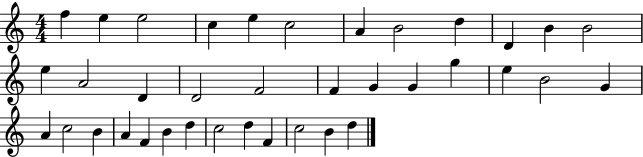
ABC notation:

X:1
T:
M:4/4
L:1/8
K:C
f2 e2 e4 | c2 e2 c4 | A2 B4 d2 | D2 B2 B4 |
e2 A4 D2 | D4 F4 | F2 G2 G2 g2 | e2 B4 G2 |
A2 c4 B2 | A2 F2 B2 d2 | c4 d2 F2 | c4 B2 d2 |]